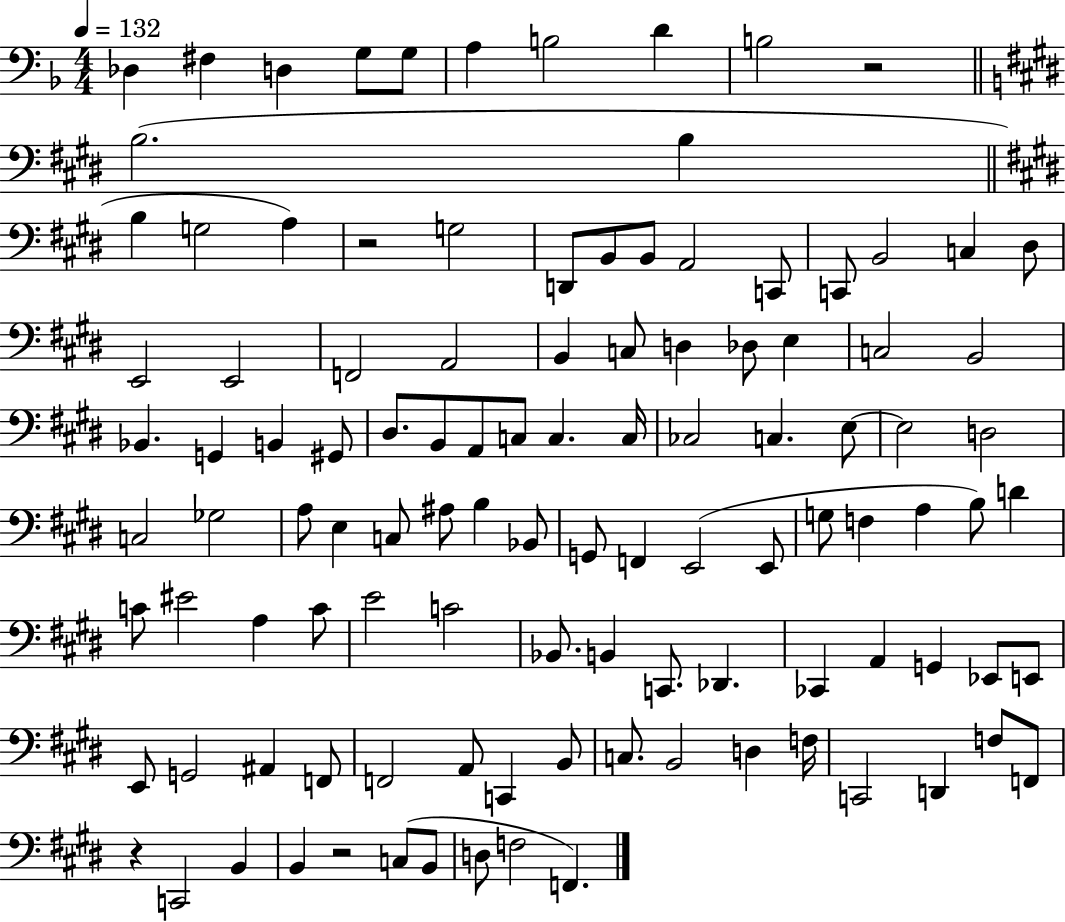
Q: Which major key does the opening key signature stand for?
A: F major